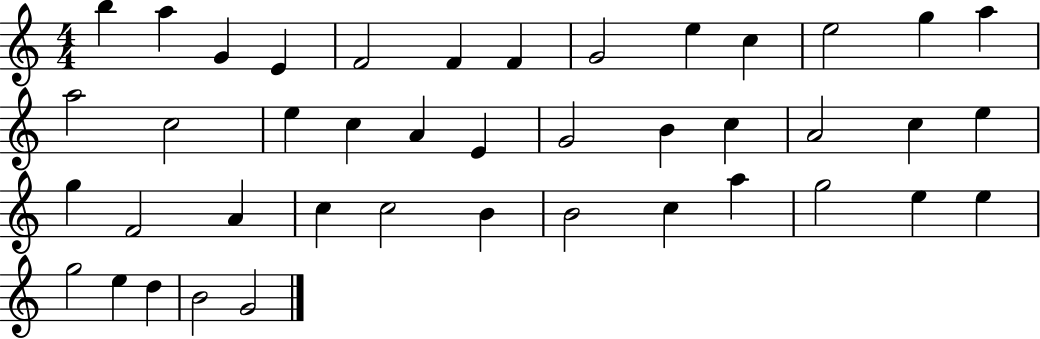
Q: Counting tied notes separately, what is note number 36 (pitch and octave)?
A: E5